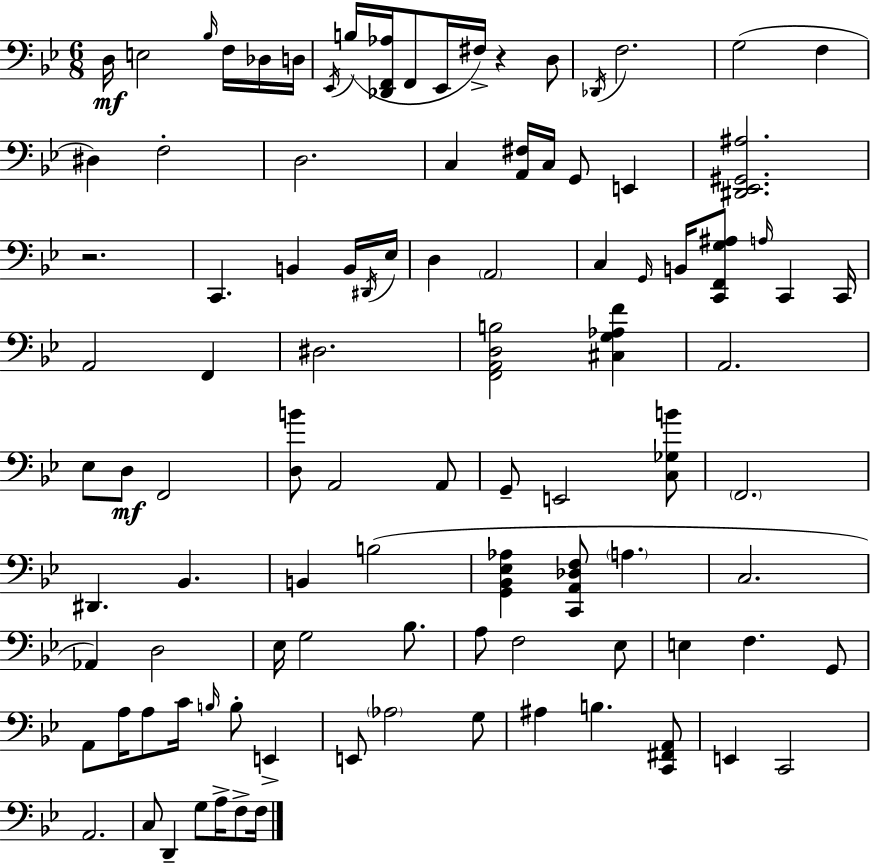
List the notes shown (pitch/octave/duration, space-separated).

D3/s E3/h {Bb3/s} F3/s Db3/s D3/s {Eb2/s} B3/s [Db2,F2,Ab3]/s F2/e Eb2/s F#3/s R/q D3/e {Db2/s} F3/h. G3/h F3/q D#3/q F3/h D3/h. C3/q [A2,F#3]/s C3/s G2/e E2/q [D#2,Eb2,G#2,A#3]/h. R/h. C2/q. B2/q B2/s {D#2/s} Eb3/s D3/q A2/h C3/q {G2/s} B2/s [C2,F2,G3,A#3]/e {A3/s} C2/q C2/s A2/h F2/q D#3/h. [F2,A2,D3,B3]/h [C#3,G3,Ab3,F4]/q A2/h. Eb3/e D3/e F2/h [D3,B4]/e A2/h A2/e G2/e E2/h [C3,Gb3,B4]/e F2/h. D#2/q. Bb2/q. B2/q B3/h [G2,Bb2,Eb3,Ab3]/q [C2,A2,Db3,F3]/e A3/q. C3/h. Ab2/q D3/h Eb3/s G3/h Bb3/e. A3/e F3/h Eb3/e E3/q F3/q. G2/e A2/e A3/s A3/e C4/s {B3/s} B3/e E2/q E2/e Ab3/h G3/e A#3/q B3/q. [C2,F#2,A2]/e E2/q C2/h A2/h. C3/e D2/q G3/e A3/s F3/e F3/s